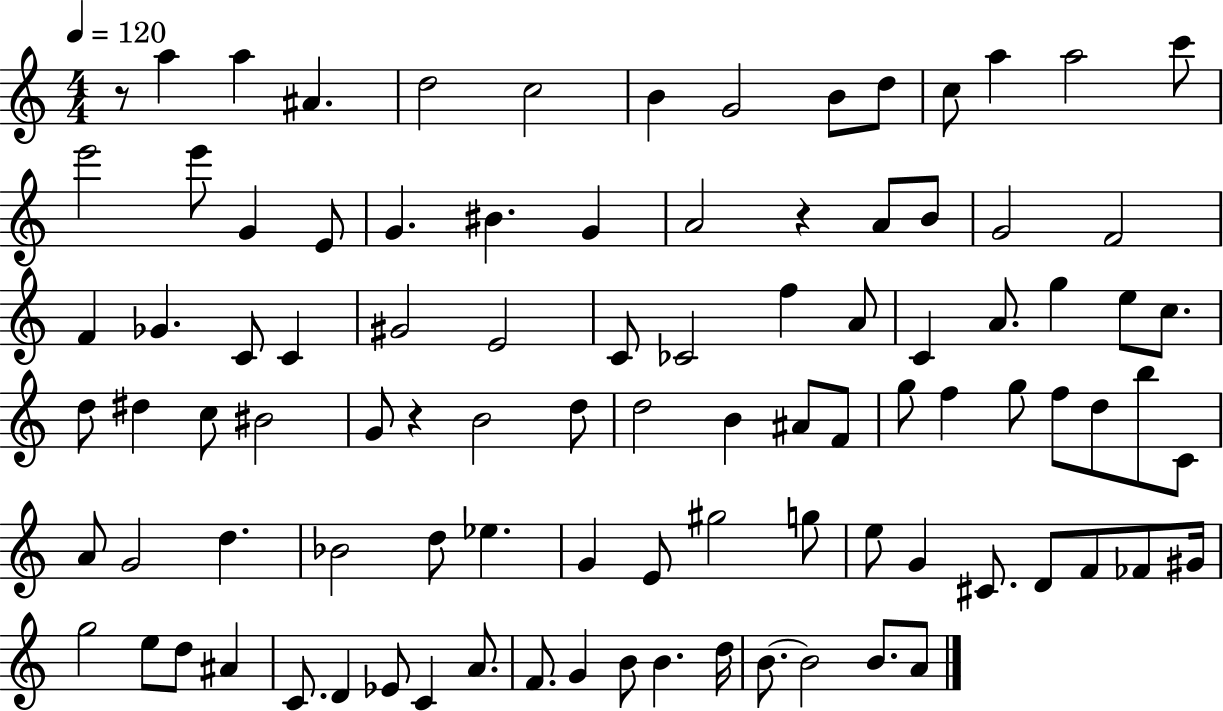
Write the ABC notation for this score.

X:1
T:
M:4/4
L:1/8
Q:1/4=120
K:C
z a2 a2 ^A3 | d4 c4 | B2 G4 B d | c a2 a4 c' |
e'4 e' G2 E | G3 ^B3 G2 | A4 z2 A B | G4 F4 |
F2 _G3 C C2 | ^G4 E4 | C _C4 f2 A | C2 A3/2 g2 e c3/2 |
d ^d2 c ^B4 | G z2 B4 d | d4 B2 ^A F | g f2 g f d b C |
A G4 d3 | _B4 d _e3 | G2 E ^g4 =g | e G2 ^C3/2 D F _F ^G/2 |
g4 e d ^A2 | C3/2 D2 _E C2 A3/2 | F3/2 G2 B B3 d/2 | B3/2- B4 B3/2 A |]